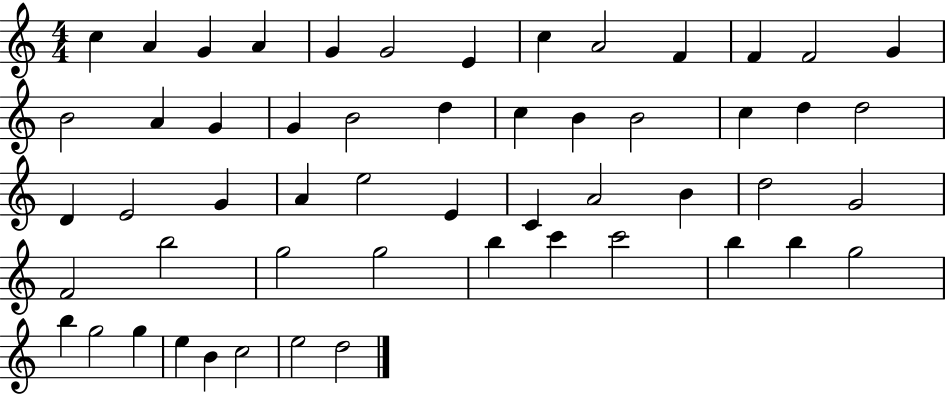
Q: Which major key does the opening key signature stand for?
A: C major